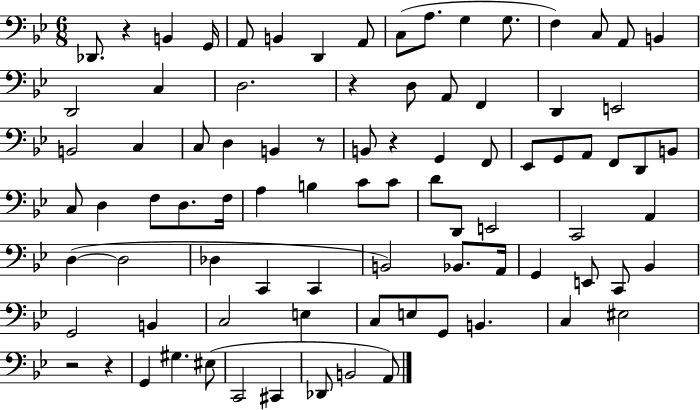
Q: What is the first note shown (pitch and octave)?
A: Db2